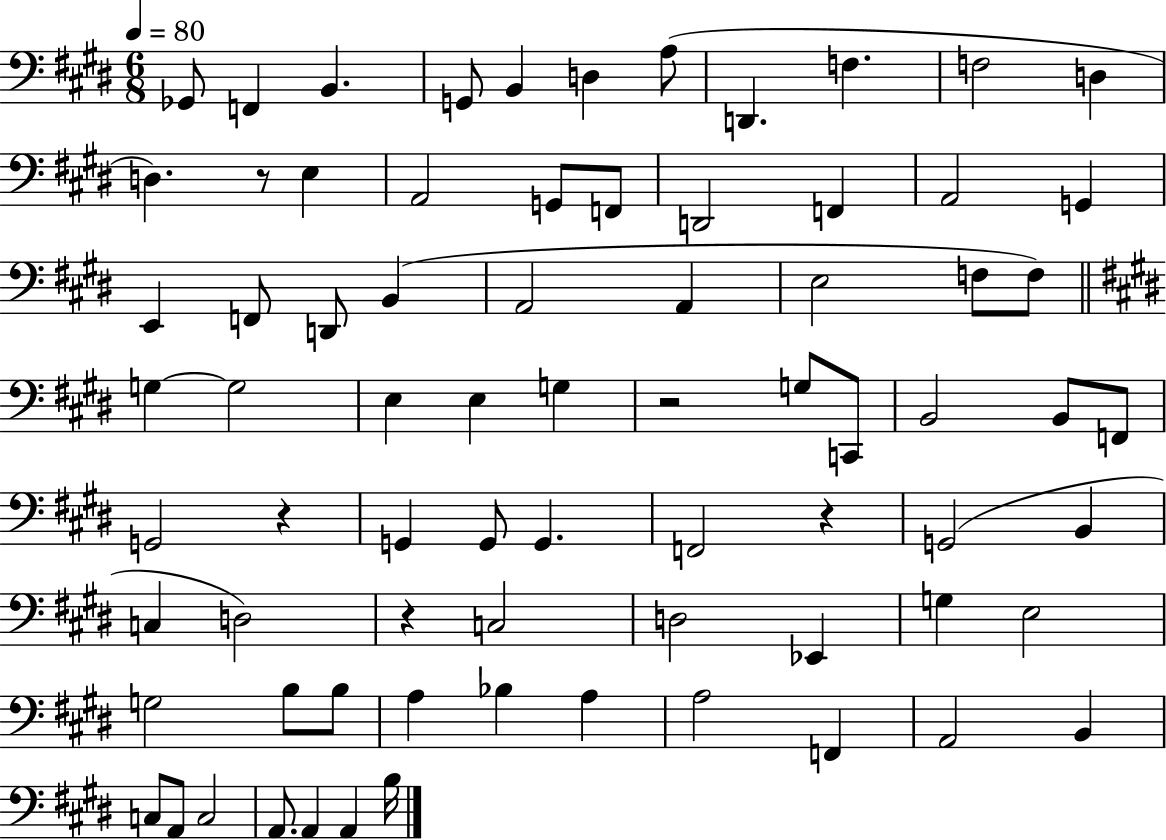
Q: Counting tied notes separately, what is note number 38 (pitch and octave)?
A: B2